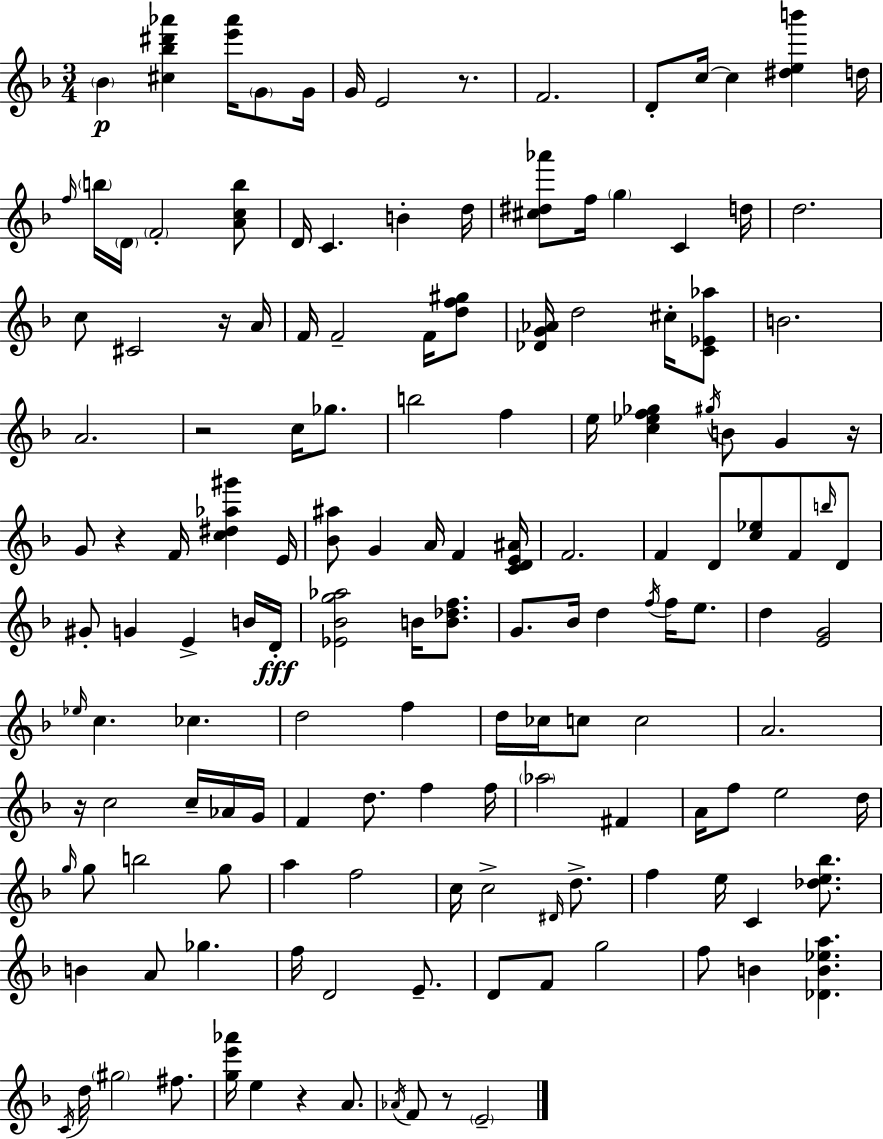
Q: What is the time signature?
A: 3/4